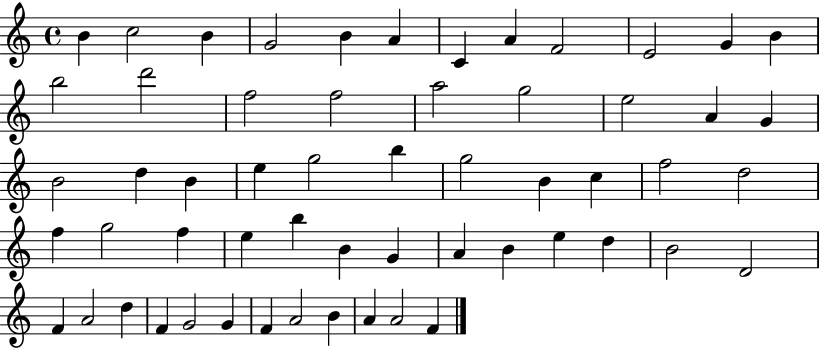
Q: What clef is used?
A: treble